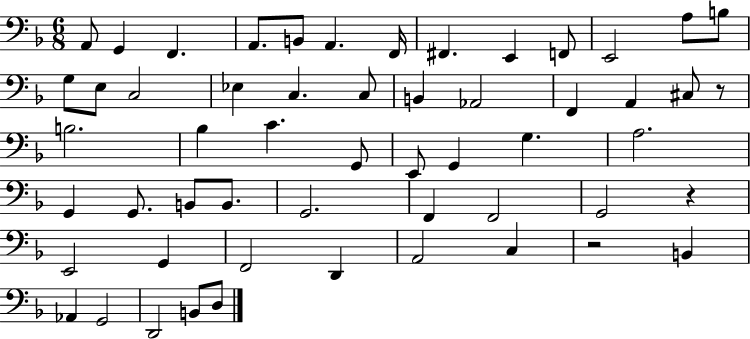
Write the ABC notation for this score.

X:1
T:
M:6/8
L:1/8
K:F clef=bass
A,, G,,2 F,,3 | A,,3/2 =B,, A,,3 F,,/2 | ^F,,3 E,,2 =F,, | E,,4 A, =B, |
G, E, C,4 | _E,2 C,3 C, | =B,,2 _A,,4 | F,,2 A,,2 ^C, z |
=B,6 | B,2 C3 G,, | E,, G,,2 G,3 | A,6 |
G,,2 G,,3/2 =B,, =B,,3/2 | G,,6 | F,,2 F,,4 | G,,4 z2 |
E,,4 G,,2 | F,,4 D,,2 | A,,4 C,2 | z4 =B,,2 |
_A,,2 G,,4 | D,,4 =B,, D, |]